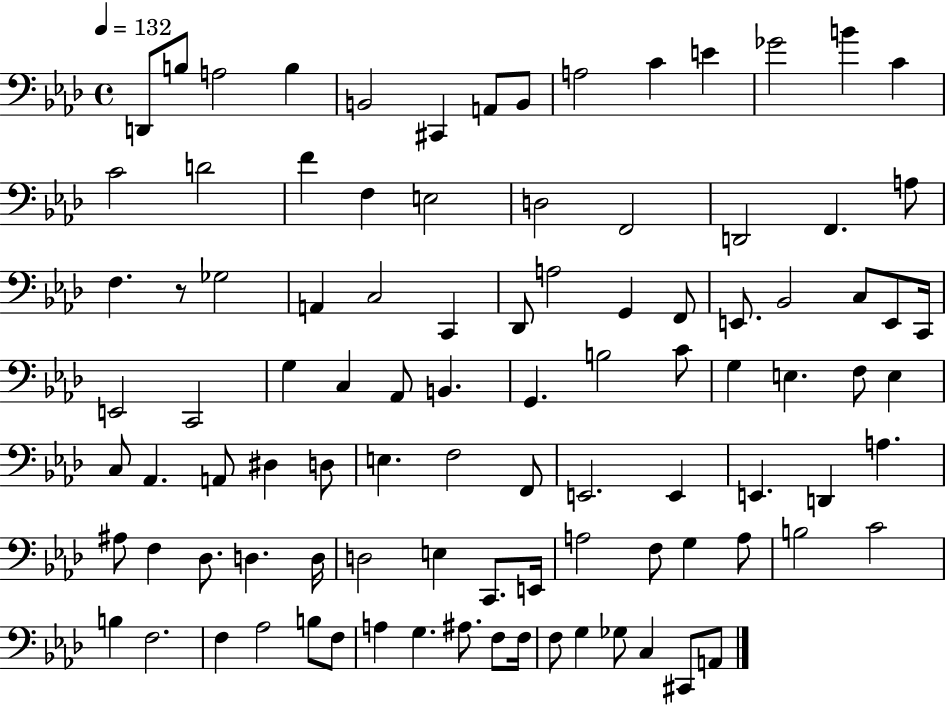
D2/e B3/e A3/h B3/q B2/h C#2/q A2/e B2/e A3/h C4/q E4/q Gb4/h B4/q C4/q C4/h D4/h F4/q F3/q E3/h D3/h F2/h D2/h F2/q. A3/e F3/q. R/e Gb3/h A2/q C3/h C2/q Db2/e A3/h G2/q F2/e E2/e. Bb2/h C3/e E2/e C2/s E2/h C2/h G3/q C3/q Ab2/e B2/q. G2/q. B3/h C4/e G3/q E3/q. F3/e E3/q C3/e Ab2/q. A2/e D#3/q D3/e E3/q. F3/h F2/e E2/h. E2/q E2/q. D2/q A3/q. A#3/e F3/q Db3/e. D3/q. D3/s D3/h E3/q C2/e. E2/s A3/h F3/e G3/q A3/e B3/h C4/h B3/q F3/h. F3/q Ab3/h B3/e F3/e A3/q G3/q. A#3/e. F3/e F3/s F3/e G3/q Gb3/e C3/q C#2/e A2/e